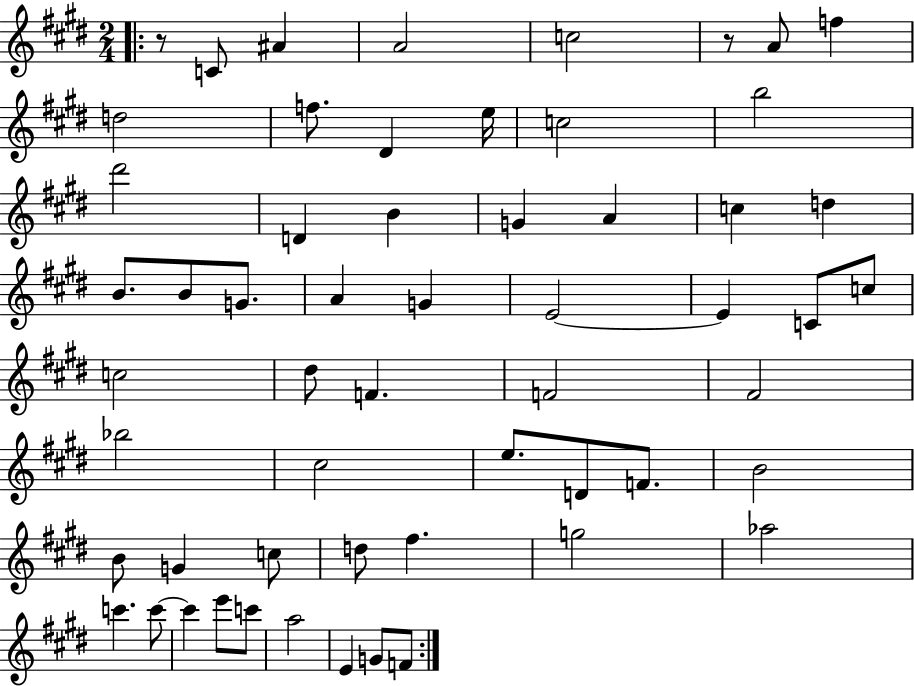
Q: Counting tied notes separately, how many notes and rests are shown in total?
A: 57